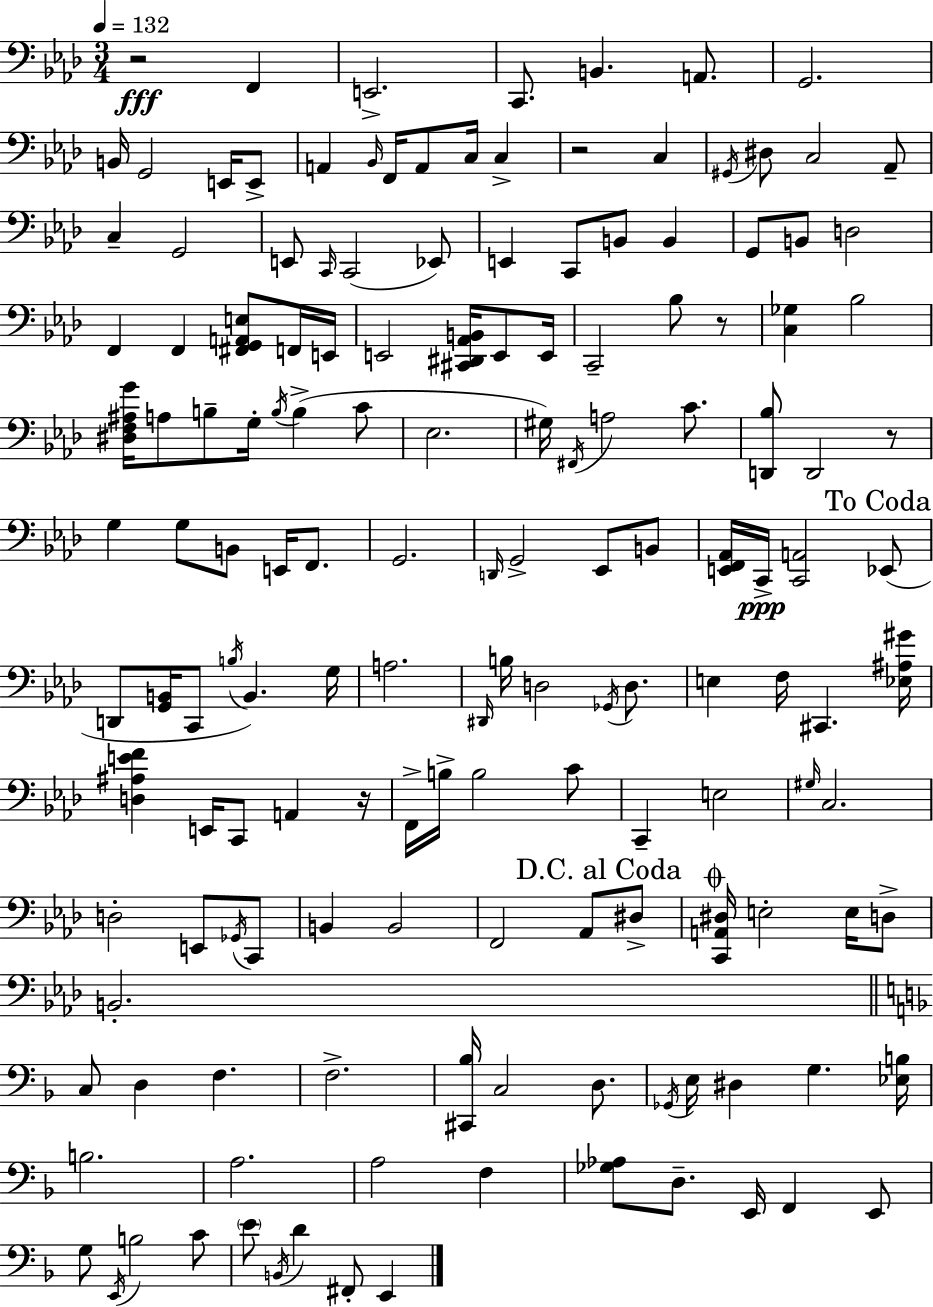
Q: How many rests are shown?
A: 5